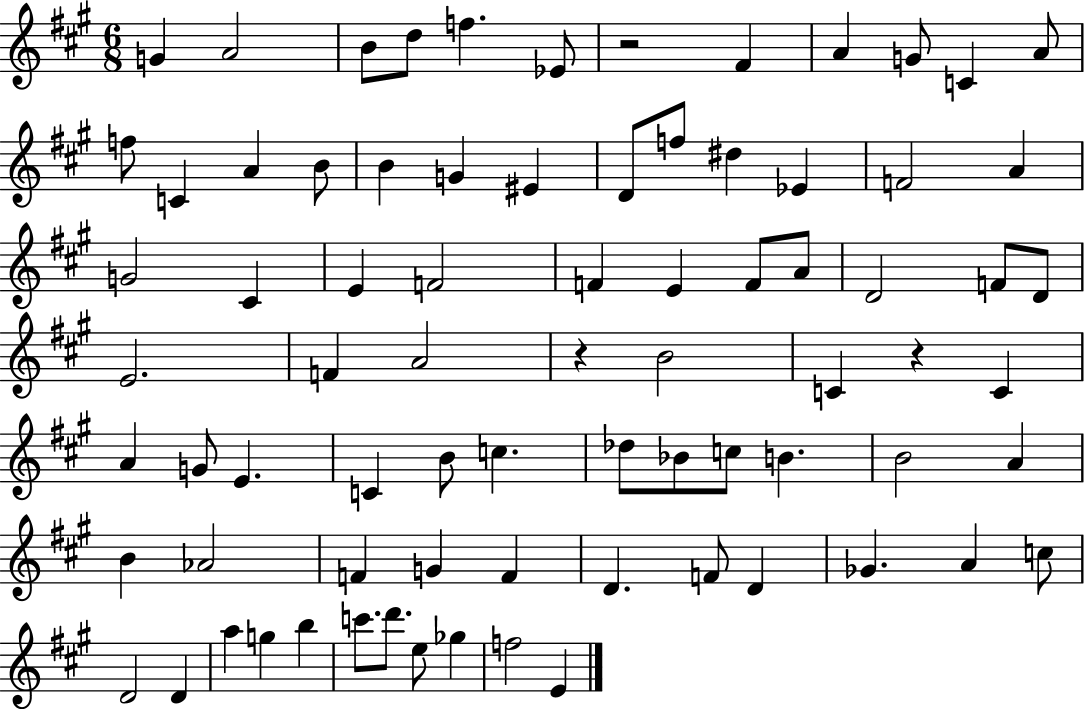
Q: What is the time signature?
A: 6/8